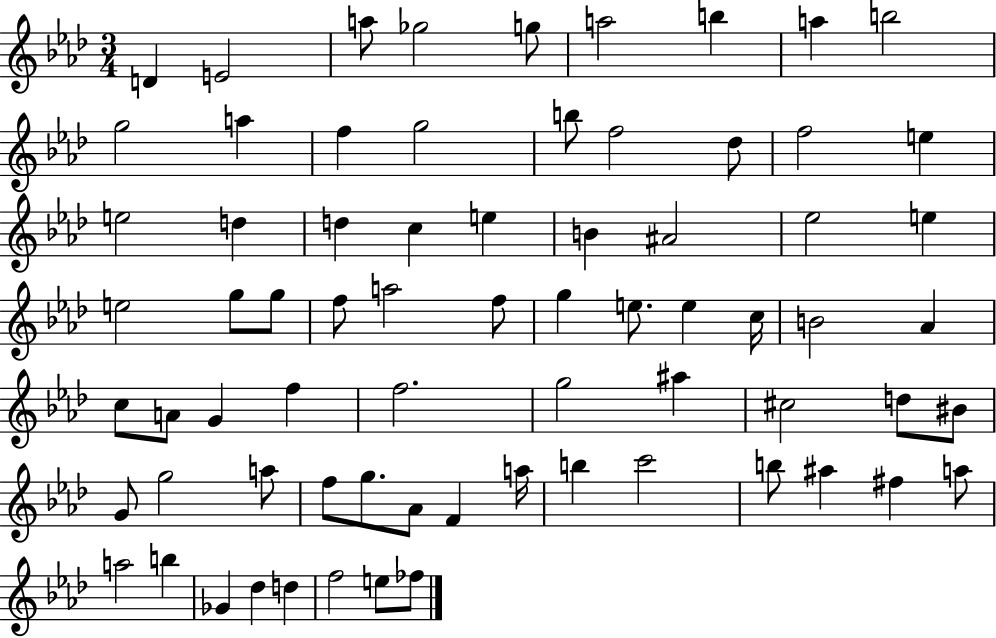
{
  \clef treble
  \numericTimeSignature
  \time 3/4
  \key aes \major
  d'4 e'2 | a''8 ges''2 g''8 | a''2 b''4 | a''4 b''2 | \break g''2 a''4 | f''4 g''2 | b''8 f''2 des''8 | f''2 e''4 | \break e''2 d''4 | d''4 c''4 e''4 | b'4 ais'2 | ees''2 e''4 | \break e''2 g''8 g''8 | f''8 a''2 f''8 | g''4 e''8. e''4 c''16 | b'2 aes'4 | \break c''8 a'8 g'4 f''4 | f''2. | g''2 ais''4 | cis''2 d''8 bis'8 | \break g'8 g''2 a''8 | f''8 g''8. aes'8 f'4 a''16 | b''4 c'''2 | b''8 ais''4 fis''4 a''8 | \break a''2 b''4 | ges'4 des''4 d''4 | f''2 e''8 fes''8 | \bar "|."
}